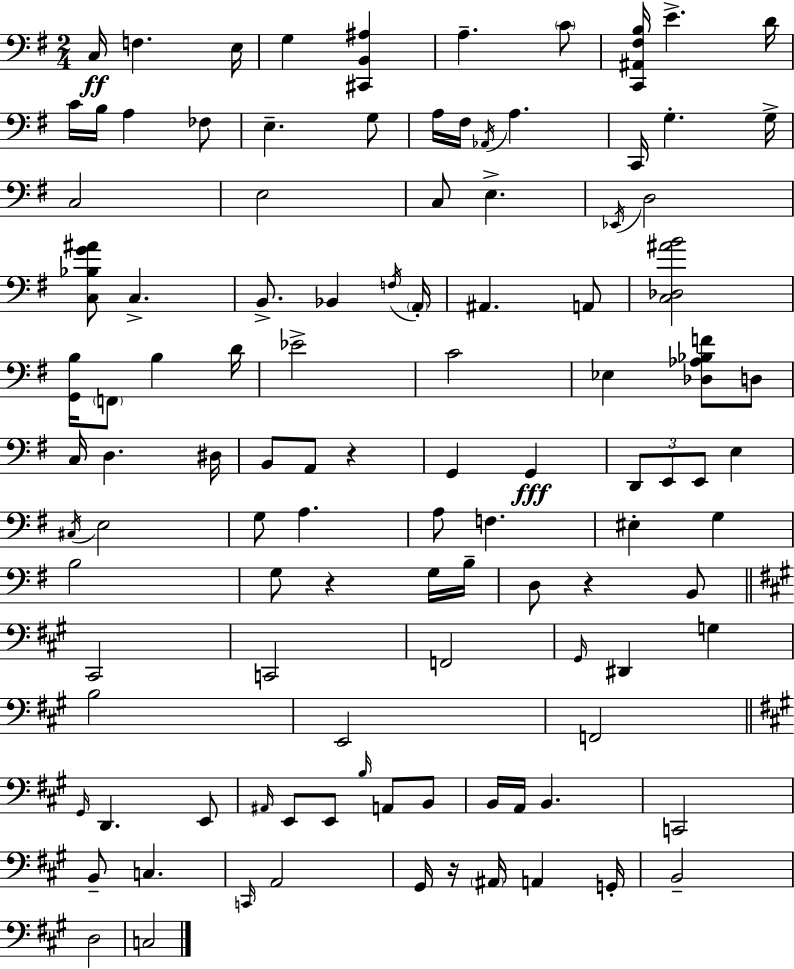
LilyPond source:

{
  \clef bass
  \numericTimeSignature
  \time 2/4
  \key e \minor
  c16\ff f4. e16 | g4 <cis, b, ais>4 | a4.-- \parenthesize c'8 | <c, ais, fis b>16 e'4.-> d'16 | \break c'16 b16 a4 fes8 | e4.-- g8 | a16 fis16 \acciaccatura { aes,16 } a4. | c,16 g4.-. g16-> | \break c2 | e2 | c8 e4.-> | \acciaccatura { ees,16 } d2 | \break <c bes g' ais'>8 c4.-> | b,8.-> bes,4 \acciaccatura { f16 } \parenthesize a,16-. | ais,4. a,8 | <c des ais' b'>2 | \break <g, b>16 \parenthesize f,8 b4 d'16 | ees'2-> | c'2 | ees4 <des aes bes f'>8 d8 | \break c16 d4. dis16 | b,8 a,8 r4 | g,4 g,4\fff | \tuplet 3/2 { d,8 e,8 e,8 } e4 | \break \acciaccatura { cis16 } e2 | g8 a4. | a8 f4. | eis4-. g4 | \break b2 | g8 r4 g16 b16-- | d8 r4 b,8 | \bar "||" \break \key a \major cis,2 | c,2 | f,2 | \grace { gis,16 } dis,4 g4 | \break b2 | e,2 | f,2 | \bar "||" \break \key a \major \grace { gis,16 } d,4. e,8 | \grace { ais,16 } e,8 e,8 \grace { b16 } a,8 b,8 | b,16 a,16 b,4. | c,2 | \break b,8-- c4. | \grace { c,16 } a,2 | gis,16 r16 \parenthesize ais,16 a,4 g,16-. | b,2-- | \break d2 | c2 | \bar "|."
}